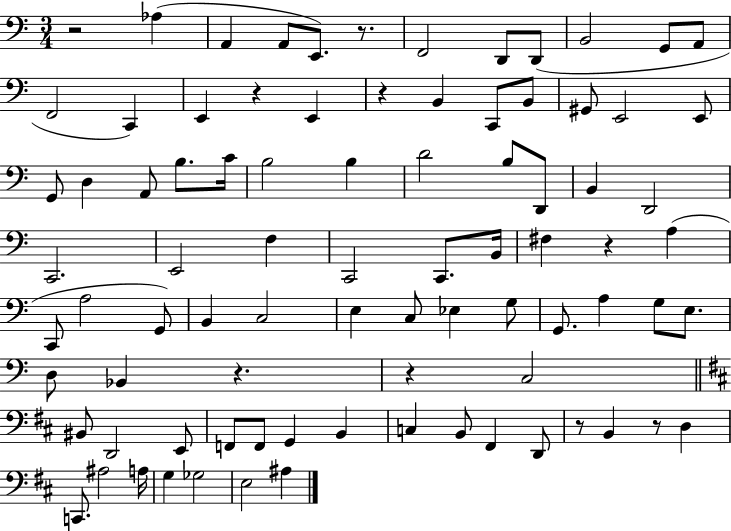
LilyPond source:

{
  \clef bass
  \numericTimeSignature
  \time 3/4
  \key c \major
  r2 aes4( | a,4 a,8 e,8.) r8. | f,2 d,8 d,8( | b,2 g,8 a,8 | \break f,2 c,4) | e,4 r4 e,4 | r4 b,4 c,8 b,8 | gis,8 e,2 e,8 | \break g,8 d4 a,8 b8. c'16 | b2 b4 | d'2 b8 d,8 | b,4 d,2 | \break c,2. | e,2 f4 | c,2 c,8. b,16 | fis4 r4 a4( | \break c,8 a2 g,8) | b,4 c2 | e4 c8 ees4 g8 | g,8. a4 g8 e8. | \break d8 bes,4 r4. | r4 c2 | \bar "||" \break \key d \major bis,8 d,2 e,8 | f,8 f,8 g,4 b,4 | c4 b,8 fis,4 d,8 | r8 b,4 r8 d4 | \break c,8. ais2 a16 | g4 ges2 | e2 ais4 | \bar "|."
}